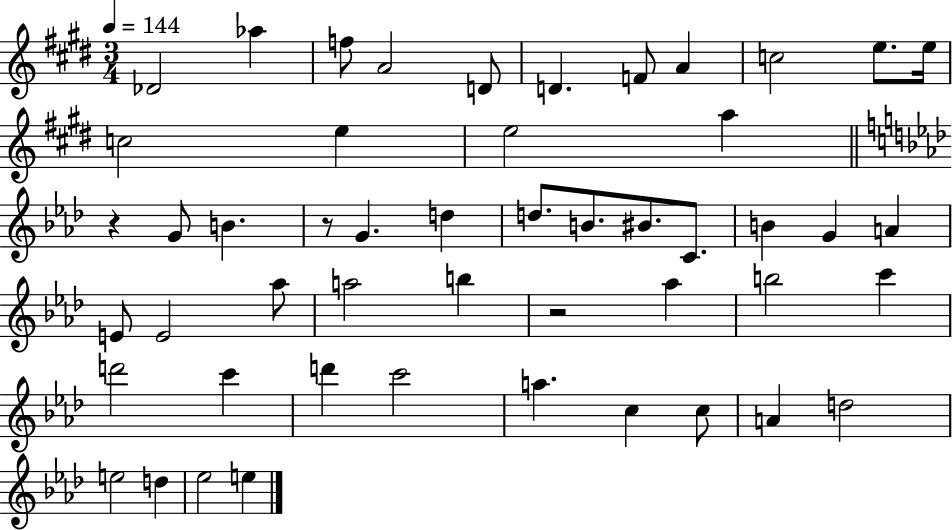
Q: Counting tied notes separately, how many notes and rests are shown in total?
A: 50